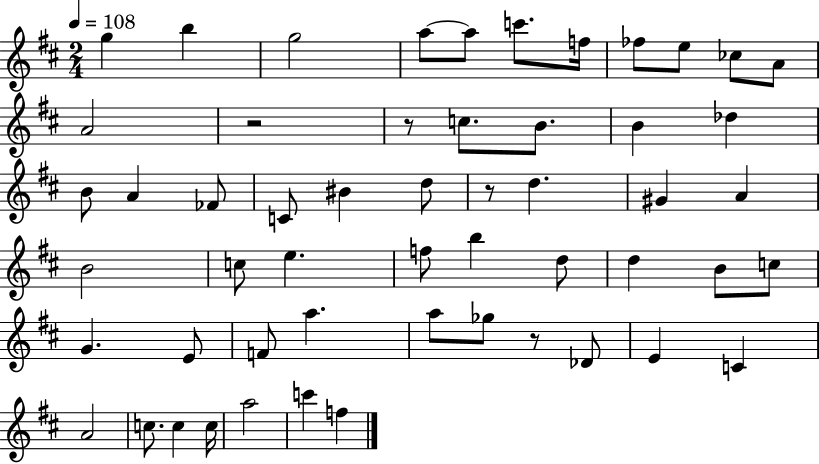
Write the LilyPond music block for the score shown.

{
  \clef treble
  \numericTimeSignature
  \time 2/4
  \key d \major
  \tempo 4 = 108
  g''4 b''4 | g''2 | a''8~ a''8 c'''8. f''16 | fes''8 e''8 ces''8 a'8 | \break a'2 | r2 | r8 c''8. b'8. | b'4 des''4 | \break b'8 a'4 fes'8 | c'8 bis'4 d''8 | r8 d''4. | gis'4 a'4 | \break b'2 | c''8 e''4. | f''8 b''4 d''8 | d''4 b'8 c''8 | \break g'4. e'8 | f'8 a''4. | a''8 ges''8 r8 des'8 | e'4 c'4 | \break a'2 | c''8. c''4 c''16 | a''2 | c'''4 f''4 | \break \bar "|."
}